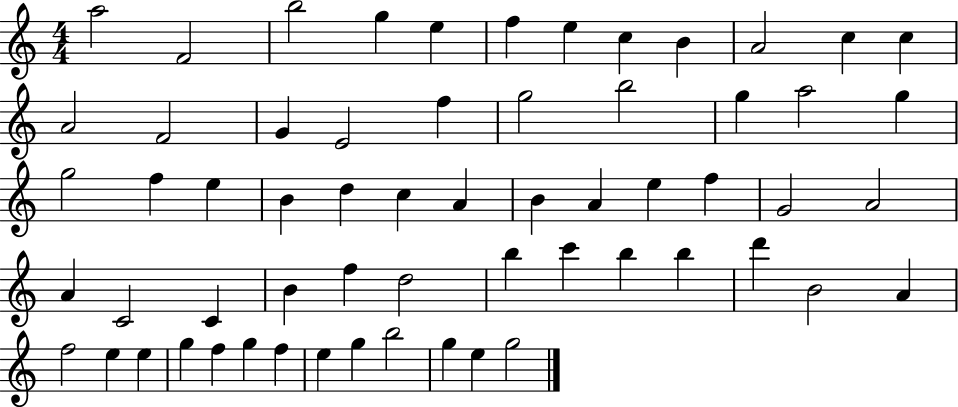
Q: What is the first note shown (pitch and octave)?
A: A5